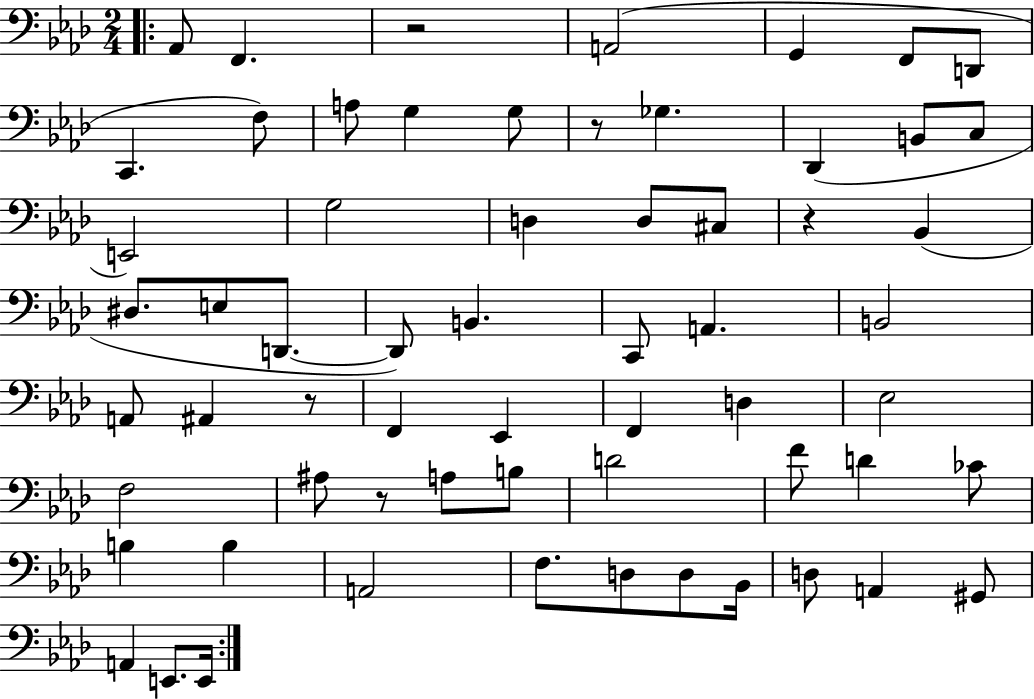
{
  \clef bass
  \numericTimeSignature
  \time 2/4
  \key aes \major
  \repeat volta 2 { \bar ".|:" aes,8 f,4. | r2 | a,2( | g,4 f,8 d,8 | \break c,4. f8) | a8 g4 g8 | r8 ges4. | des,4( b,8 c8 | \break e,2) | g2 | d4 d8 cis8 | r4 bes,4( | \break dis8. e8 d,8.~ | d,8) b,4. | c,8 a,4. | b,2 | \break a,8 ais,4 r8 | f,4 ees,4 | f,4 d4 | ees2 | \break f2 | ais8 r8 a8 b8 | d'2 | f'8 d'4 ces'8 | \break b4 b4 | a,2 | f8. d8 d8 bes,16 | d8 a,4 gis,8 | \break a,4 e,8. e,16 | }
}